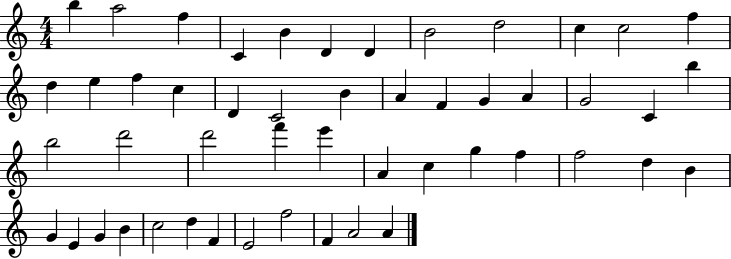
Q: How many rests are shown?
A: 0